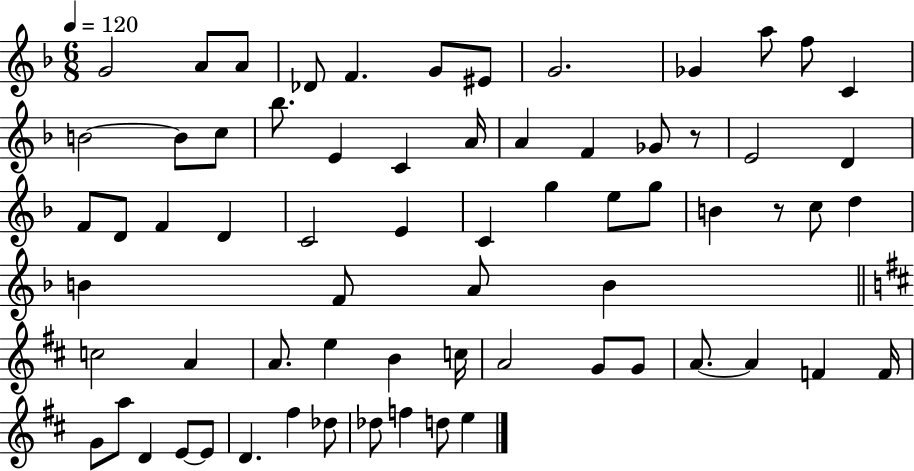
X:1
T:
M:6/8
L:1/8
Q:1/4=120
K:F
G4 A A | _D F3 G ^E | G6 | _G2 a f C2 |
=B4- =B c | b3/2 E2 C2 A/2 | A2 F2 _G z | E4 D2 |
F D F2 D2 | C4 E2 | C2 g2 e g | =B2 z c d2 |
=B2 F A =B2 ||
K:Bm
=c4 A2 | A3/2 e2 B2 =c/2 | A4 G G | A3/2- A2 =F2 =F/2 |
G a D2 E- E | D3 f2 _d | _d =f2 =d e2 |]